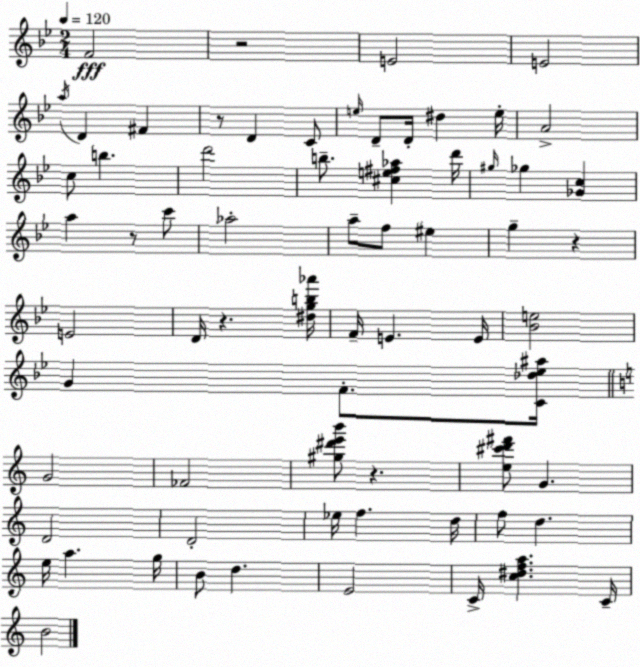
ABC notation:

X:1
T:
M:2/4
L:1/8
Q:1/4=120
K:Gm
!fff!F4 | z4 | =E4 | =E4 |
{/a/2} D2 ^F2 | z D2 C | {=e/2} !tenuto!D .D/2 ^d2 .=e/2 | !accent!A4 |
c =b3 | d'4 | !tenuto!=b3/2 [^c=e^f_a]2 d'/2 | {^g/2} _g2 [_Gc]2 |
a2 z c' | ._a4 | !tenuto!a f ^e2 | !tenuto!g2 z2 |
=E4 | D/2 z3 [^dg=b_a']/2 | !tenuto!F/2 =E3 =E/2 | [B=e]4 |
G2 .F3/2 [C_de^a]/2 ||
K:C
G4 | _F4 | [^g^d'e'b'] z3 | [e^c'd'^f'] G3 |
D4 | .D4 | _e/2 f3 d/2 | f d3 |
e/2 a3 g/2 | B d3 | E4 | !accent!C/2 [c^dfa]3 !tenuto!C/2 |
B4 |]